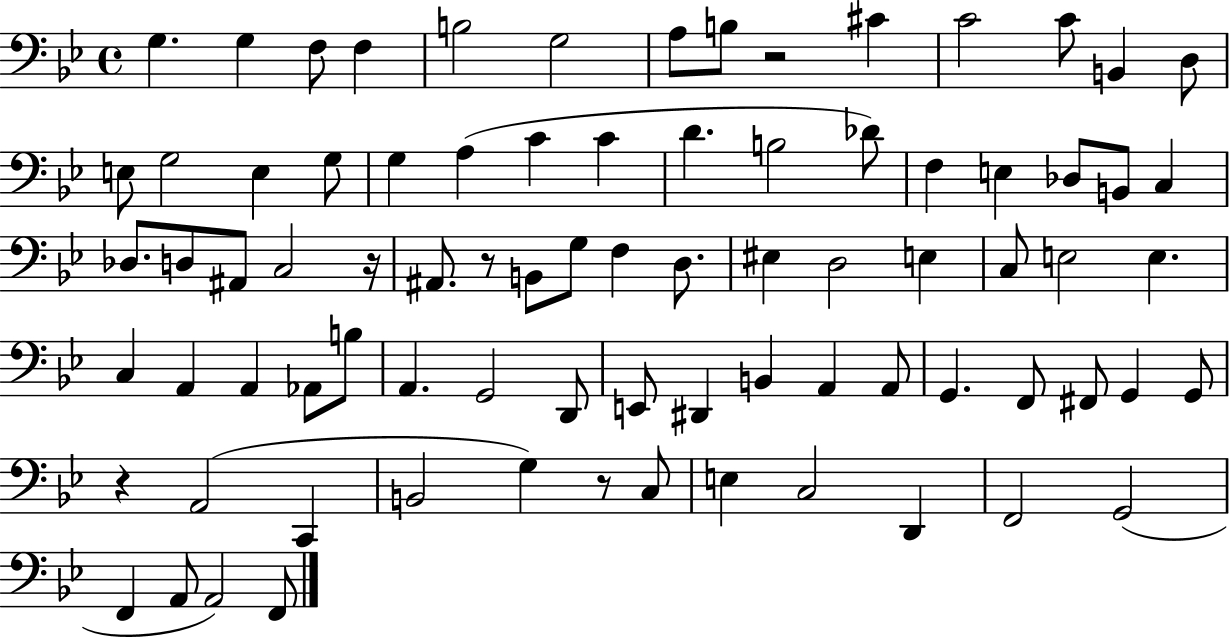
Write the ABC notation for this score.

X:1
T:
M:C
L:1/8
K:Bb clef=bass
G,3 G,2 F, F,2 | =B,4 G,4 | A, =B, z4 ^C2 | C4 C =B,,2 D, |
=E, G,4 =E,2 G, | G,2 (A,2 C2 C2 | D3 =B,4 _D) | F,2 =E,2 _D, =B,, C,2 |
_D,3/2 =D, ^A,, C,4 z/2 | ^A,,3/2 z =B,, G, F,2 D,3/2 | ^E,2 D,4 =E,2 | C, =E,4 =E,3 |
C,2 A,,2 A,,2 _A,, =B, | A,,3 G,,4 D,, | =E,, ^D,,2 =B,,2 A,,2 A,, | G,,3 F,, ^F,, G,,2 G,, |
z2 (A,,4 C,,2 | =B,,4 G,2) z C, | =E,2 C,4 D,,2 | F,,4 (G,,4 |
F,,2 A,, A,,4) F,, |]